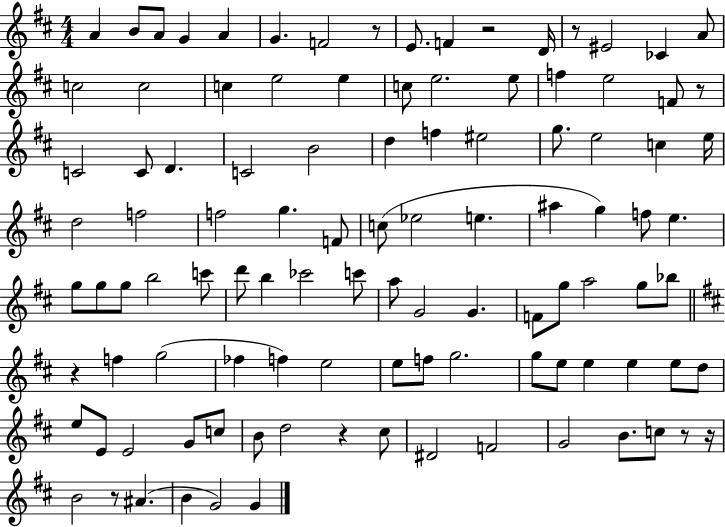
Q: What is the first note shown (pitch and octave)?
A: A4